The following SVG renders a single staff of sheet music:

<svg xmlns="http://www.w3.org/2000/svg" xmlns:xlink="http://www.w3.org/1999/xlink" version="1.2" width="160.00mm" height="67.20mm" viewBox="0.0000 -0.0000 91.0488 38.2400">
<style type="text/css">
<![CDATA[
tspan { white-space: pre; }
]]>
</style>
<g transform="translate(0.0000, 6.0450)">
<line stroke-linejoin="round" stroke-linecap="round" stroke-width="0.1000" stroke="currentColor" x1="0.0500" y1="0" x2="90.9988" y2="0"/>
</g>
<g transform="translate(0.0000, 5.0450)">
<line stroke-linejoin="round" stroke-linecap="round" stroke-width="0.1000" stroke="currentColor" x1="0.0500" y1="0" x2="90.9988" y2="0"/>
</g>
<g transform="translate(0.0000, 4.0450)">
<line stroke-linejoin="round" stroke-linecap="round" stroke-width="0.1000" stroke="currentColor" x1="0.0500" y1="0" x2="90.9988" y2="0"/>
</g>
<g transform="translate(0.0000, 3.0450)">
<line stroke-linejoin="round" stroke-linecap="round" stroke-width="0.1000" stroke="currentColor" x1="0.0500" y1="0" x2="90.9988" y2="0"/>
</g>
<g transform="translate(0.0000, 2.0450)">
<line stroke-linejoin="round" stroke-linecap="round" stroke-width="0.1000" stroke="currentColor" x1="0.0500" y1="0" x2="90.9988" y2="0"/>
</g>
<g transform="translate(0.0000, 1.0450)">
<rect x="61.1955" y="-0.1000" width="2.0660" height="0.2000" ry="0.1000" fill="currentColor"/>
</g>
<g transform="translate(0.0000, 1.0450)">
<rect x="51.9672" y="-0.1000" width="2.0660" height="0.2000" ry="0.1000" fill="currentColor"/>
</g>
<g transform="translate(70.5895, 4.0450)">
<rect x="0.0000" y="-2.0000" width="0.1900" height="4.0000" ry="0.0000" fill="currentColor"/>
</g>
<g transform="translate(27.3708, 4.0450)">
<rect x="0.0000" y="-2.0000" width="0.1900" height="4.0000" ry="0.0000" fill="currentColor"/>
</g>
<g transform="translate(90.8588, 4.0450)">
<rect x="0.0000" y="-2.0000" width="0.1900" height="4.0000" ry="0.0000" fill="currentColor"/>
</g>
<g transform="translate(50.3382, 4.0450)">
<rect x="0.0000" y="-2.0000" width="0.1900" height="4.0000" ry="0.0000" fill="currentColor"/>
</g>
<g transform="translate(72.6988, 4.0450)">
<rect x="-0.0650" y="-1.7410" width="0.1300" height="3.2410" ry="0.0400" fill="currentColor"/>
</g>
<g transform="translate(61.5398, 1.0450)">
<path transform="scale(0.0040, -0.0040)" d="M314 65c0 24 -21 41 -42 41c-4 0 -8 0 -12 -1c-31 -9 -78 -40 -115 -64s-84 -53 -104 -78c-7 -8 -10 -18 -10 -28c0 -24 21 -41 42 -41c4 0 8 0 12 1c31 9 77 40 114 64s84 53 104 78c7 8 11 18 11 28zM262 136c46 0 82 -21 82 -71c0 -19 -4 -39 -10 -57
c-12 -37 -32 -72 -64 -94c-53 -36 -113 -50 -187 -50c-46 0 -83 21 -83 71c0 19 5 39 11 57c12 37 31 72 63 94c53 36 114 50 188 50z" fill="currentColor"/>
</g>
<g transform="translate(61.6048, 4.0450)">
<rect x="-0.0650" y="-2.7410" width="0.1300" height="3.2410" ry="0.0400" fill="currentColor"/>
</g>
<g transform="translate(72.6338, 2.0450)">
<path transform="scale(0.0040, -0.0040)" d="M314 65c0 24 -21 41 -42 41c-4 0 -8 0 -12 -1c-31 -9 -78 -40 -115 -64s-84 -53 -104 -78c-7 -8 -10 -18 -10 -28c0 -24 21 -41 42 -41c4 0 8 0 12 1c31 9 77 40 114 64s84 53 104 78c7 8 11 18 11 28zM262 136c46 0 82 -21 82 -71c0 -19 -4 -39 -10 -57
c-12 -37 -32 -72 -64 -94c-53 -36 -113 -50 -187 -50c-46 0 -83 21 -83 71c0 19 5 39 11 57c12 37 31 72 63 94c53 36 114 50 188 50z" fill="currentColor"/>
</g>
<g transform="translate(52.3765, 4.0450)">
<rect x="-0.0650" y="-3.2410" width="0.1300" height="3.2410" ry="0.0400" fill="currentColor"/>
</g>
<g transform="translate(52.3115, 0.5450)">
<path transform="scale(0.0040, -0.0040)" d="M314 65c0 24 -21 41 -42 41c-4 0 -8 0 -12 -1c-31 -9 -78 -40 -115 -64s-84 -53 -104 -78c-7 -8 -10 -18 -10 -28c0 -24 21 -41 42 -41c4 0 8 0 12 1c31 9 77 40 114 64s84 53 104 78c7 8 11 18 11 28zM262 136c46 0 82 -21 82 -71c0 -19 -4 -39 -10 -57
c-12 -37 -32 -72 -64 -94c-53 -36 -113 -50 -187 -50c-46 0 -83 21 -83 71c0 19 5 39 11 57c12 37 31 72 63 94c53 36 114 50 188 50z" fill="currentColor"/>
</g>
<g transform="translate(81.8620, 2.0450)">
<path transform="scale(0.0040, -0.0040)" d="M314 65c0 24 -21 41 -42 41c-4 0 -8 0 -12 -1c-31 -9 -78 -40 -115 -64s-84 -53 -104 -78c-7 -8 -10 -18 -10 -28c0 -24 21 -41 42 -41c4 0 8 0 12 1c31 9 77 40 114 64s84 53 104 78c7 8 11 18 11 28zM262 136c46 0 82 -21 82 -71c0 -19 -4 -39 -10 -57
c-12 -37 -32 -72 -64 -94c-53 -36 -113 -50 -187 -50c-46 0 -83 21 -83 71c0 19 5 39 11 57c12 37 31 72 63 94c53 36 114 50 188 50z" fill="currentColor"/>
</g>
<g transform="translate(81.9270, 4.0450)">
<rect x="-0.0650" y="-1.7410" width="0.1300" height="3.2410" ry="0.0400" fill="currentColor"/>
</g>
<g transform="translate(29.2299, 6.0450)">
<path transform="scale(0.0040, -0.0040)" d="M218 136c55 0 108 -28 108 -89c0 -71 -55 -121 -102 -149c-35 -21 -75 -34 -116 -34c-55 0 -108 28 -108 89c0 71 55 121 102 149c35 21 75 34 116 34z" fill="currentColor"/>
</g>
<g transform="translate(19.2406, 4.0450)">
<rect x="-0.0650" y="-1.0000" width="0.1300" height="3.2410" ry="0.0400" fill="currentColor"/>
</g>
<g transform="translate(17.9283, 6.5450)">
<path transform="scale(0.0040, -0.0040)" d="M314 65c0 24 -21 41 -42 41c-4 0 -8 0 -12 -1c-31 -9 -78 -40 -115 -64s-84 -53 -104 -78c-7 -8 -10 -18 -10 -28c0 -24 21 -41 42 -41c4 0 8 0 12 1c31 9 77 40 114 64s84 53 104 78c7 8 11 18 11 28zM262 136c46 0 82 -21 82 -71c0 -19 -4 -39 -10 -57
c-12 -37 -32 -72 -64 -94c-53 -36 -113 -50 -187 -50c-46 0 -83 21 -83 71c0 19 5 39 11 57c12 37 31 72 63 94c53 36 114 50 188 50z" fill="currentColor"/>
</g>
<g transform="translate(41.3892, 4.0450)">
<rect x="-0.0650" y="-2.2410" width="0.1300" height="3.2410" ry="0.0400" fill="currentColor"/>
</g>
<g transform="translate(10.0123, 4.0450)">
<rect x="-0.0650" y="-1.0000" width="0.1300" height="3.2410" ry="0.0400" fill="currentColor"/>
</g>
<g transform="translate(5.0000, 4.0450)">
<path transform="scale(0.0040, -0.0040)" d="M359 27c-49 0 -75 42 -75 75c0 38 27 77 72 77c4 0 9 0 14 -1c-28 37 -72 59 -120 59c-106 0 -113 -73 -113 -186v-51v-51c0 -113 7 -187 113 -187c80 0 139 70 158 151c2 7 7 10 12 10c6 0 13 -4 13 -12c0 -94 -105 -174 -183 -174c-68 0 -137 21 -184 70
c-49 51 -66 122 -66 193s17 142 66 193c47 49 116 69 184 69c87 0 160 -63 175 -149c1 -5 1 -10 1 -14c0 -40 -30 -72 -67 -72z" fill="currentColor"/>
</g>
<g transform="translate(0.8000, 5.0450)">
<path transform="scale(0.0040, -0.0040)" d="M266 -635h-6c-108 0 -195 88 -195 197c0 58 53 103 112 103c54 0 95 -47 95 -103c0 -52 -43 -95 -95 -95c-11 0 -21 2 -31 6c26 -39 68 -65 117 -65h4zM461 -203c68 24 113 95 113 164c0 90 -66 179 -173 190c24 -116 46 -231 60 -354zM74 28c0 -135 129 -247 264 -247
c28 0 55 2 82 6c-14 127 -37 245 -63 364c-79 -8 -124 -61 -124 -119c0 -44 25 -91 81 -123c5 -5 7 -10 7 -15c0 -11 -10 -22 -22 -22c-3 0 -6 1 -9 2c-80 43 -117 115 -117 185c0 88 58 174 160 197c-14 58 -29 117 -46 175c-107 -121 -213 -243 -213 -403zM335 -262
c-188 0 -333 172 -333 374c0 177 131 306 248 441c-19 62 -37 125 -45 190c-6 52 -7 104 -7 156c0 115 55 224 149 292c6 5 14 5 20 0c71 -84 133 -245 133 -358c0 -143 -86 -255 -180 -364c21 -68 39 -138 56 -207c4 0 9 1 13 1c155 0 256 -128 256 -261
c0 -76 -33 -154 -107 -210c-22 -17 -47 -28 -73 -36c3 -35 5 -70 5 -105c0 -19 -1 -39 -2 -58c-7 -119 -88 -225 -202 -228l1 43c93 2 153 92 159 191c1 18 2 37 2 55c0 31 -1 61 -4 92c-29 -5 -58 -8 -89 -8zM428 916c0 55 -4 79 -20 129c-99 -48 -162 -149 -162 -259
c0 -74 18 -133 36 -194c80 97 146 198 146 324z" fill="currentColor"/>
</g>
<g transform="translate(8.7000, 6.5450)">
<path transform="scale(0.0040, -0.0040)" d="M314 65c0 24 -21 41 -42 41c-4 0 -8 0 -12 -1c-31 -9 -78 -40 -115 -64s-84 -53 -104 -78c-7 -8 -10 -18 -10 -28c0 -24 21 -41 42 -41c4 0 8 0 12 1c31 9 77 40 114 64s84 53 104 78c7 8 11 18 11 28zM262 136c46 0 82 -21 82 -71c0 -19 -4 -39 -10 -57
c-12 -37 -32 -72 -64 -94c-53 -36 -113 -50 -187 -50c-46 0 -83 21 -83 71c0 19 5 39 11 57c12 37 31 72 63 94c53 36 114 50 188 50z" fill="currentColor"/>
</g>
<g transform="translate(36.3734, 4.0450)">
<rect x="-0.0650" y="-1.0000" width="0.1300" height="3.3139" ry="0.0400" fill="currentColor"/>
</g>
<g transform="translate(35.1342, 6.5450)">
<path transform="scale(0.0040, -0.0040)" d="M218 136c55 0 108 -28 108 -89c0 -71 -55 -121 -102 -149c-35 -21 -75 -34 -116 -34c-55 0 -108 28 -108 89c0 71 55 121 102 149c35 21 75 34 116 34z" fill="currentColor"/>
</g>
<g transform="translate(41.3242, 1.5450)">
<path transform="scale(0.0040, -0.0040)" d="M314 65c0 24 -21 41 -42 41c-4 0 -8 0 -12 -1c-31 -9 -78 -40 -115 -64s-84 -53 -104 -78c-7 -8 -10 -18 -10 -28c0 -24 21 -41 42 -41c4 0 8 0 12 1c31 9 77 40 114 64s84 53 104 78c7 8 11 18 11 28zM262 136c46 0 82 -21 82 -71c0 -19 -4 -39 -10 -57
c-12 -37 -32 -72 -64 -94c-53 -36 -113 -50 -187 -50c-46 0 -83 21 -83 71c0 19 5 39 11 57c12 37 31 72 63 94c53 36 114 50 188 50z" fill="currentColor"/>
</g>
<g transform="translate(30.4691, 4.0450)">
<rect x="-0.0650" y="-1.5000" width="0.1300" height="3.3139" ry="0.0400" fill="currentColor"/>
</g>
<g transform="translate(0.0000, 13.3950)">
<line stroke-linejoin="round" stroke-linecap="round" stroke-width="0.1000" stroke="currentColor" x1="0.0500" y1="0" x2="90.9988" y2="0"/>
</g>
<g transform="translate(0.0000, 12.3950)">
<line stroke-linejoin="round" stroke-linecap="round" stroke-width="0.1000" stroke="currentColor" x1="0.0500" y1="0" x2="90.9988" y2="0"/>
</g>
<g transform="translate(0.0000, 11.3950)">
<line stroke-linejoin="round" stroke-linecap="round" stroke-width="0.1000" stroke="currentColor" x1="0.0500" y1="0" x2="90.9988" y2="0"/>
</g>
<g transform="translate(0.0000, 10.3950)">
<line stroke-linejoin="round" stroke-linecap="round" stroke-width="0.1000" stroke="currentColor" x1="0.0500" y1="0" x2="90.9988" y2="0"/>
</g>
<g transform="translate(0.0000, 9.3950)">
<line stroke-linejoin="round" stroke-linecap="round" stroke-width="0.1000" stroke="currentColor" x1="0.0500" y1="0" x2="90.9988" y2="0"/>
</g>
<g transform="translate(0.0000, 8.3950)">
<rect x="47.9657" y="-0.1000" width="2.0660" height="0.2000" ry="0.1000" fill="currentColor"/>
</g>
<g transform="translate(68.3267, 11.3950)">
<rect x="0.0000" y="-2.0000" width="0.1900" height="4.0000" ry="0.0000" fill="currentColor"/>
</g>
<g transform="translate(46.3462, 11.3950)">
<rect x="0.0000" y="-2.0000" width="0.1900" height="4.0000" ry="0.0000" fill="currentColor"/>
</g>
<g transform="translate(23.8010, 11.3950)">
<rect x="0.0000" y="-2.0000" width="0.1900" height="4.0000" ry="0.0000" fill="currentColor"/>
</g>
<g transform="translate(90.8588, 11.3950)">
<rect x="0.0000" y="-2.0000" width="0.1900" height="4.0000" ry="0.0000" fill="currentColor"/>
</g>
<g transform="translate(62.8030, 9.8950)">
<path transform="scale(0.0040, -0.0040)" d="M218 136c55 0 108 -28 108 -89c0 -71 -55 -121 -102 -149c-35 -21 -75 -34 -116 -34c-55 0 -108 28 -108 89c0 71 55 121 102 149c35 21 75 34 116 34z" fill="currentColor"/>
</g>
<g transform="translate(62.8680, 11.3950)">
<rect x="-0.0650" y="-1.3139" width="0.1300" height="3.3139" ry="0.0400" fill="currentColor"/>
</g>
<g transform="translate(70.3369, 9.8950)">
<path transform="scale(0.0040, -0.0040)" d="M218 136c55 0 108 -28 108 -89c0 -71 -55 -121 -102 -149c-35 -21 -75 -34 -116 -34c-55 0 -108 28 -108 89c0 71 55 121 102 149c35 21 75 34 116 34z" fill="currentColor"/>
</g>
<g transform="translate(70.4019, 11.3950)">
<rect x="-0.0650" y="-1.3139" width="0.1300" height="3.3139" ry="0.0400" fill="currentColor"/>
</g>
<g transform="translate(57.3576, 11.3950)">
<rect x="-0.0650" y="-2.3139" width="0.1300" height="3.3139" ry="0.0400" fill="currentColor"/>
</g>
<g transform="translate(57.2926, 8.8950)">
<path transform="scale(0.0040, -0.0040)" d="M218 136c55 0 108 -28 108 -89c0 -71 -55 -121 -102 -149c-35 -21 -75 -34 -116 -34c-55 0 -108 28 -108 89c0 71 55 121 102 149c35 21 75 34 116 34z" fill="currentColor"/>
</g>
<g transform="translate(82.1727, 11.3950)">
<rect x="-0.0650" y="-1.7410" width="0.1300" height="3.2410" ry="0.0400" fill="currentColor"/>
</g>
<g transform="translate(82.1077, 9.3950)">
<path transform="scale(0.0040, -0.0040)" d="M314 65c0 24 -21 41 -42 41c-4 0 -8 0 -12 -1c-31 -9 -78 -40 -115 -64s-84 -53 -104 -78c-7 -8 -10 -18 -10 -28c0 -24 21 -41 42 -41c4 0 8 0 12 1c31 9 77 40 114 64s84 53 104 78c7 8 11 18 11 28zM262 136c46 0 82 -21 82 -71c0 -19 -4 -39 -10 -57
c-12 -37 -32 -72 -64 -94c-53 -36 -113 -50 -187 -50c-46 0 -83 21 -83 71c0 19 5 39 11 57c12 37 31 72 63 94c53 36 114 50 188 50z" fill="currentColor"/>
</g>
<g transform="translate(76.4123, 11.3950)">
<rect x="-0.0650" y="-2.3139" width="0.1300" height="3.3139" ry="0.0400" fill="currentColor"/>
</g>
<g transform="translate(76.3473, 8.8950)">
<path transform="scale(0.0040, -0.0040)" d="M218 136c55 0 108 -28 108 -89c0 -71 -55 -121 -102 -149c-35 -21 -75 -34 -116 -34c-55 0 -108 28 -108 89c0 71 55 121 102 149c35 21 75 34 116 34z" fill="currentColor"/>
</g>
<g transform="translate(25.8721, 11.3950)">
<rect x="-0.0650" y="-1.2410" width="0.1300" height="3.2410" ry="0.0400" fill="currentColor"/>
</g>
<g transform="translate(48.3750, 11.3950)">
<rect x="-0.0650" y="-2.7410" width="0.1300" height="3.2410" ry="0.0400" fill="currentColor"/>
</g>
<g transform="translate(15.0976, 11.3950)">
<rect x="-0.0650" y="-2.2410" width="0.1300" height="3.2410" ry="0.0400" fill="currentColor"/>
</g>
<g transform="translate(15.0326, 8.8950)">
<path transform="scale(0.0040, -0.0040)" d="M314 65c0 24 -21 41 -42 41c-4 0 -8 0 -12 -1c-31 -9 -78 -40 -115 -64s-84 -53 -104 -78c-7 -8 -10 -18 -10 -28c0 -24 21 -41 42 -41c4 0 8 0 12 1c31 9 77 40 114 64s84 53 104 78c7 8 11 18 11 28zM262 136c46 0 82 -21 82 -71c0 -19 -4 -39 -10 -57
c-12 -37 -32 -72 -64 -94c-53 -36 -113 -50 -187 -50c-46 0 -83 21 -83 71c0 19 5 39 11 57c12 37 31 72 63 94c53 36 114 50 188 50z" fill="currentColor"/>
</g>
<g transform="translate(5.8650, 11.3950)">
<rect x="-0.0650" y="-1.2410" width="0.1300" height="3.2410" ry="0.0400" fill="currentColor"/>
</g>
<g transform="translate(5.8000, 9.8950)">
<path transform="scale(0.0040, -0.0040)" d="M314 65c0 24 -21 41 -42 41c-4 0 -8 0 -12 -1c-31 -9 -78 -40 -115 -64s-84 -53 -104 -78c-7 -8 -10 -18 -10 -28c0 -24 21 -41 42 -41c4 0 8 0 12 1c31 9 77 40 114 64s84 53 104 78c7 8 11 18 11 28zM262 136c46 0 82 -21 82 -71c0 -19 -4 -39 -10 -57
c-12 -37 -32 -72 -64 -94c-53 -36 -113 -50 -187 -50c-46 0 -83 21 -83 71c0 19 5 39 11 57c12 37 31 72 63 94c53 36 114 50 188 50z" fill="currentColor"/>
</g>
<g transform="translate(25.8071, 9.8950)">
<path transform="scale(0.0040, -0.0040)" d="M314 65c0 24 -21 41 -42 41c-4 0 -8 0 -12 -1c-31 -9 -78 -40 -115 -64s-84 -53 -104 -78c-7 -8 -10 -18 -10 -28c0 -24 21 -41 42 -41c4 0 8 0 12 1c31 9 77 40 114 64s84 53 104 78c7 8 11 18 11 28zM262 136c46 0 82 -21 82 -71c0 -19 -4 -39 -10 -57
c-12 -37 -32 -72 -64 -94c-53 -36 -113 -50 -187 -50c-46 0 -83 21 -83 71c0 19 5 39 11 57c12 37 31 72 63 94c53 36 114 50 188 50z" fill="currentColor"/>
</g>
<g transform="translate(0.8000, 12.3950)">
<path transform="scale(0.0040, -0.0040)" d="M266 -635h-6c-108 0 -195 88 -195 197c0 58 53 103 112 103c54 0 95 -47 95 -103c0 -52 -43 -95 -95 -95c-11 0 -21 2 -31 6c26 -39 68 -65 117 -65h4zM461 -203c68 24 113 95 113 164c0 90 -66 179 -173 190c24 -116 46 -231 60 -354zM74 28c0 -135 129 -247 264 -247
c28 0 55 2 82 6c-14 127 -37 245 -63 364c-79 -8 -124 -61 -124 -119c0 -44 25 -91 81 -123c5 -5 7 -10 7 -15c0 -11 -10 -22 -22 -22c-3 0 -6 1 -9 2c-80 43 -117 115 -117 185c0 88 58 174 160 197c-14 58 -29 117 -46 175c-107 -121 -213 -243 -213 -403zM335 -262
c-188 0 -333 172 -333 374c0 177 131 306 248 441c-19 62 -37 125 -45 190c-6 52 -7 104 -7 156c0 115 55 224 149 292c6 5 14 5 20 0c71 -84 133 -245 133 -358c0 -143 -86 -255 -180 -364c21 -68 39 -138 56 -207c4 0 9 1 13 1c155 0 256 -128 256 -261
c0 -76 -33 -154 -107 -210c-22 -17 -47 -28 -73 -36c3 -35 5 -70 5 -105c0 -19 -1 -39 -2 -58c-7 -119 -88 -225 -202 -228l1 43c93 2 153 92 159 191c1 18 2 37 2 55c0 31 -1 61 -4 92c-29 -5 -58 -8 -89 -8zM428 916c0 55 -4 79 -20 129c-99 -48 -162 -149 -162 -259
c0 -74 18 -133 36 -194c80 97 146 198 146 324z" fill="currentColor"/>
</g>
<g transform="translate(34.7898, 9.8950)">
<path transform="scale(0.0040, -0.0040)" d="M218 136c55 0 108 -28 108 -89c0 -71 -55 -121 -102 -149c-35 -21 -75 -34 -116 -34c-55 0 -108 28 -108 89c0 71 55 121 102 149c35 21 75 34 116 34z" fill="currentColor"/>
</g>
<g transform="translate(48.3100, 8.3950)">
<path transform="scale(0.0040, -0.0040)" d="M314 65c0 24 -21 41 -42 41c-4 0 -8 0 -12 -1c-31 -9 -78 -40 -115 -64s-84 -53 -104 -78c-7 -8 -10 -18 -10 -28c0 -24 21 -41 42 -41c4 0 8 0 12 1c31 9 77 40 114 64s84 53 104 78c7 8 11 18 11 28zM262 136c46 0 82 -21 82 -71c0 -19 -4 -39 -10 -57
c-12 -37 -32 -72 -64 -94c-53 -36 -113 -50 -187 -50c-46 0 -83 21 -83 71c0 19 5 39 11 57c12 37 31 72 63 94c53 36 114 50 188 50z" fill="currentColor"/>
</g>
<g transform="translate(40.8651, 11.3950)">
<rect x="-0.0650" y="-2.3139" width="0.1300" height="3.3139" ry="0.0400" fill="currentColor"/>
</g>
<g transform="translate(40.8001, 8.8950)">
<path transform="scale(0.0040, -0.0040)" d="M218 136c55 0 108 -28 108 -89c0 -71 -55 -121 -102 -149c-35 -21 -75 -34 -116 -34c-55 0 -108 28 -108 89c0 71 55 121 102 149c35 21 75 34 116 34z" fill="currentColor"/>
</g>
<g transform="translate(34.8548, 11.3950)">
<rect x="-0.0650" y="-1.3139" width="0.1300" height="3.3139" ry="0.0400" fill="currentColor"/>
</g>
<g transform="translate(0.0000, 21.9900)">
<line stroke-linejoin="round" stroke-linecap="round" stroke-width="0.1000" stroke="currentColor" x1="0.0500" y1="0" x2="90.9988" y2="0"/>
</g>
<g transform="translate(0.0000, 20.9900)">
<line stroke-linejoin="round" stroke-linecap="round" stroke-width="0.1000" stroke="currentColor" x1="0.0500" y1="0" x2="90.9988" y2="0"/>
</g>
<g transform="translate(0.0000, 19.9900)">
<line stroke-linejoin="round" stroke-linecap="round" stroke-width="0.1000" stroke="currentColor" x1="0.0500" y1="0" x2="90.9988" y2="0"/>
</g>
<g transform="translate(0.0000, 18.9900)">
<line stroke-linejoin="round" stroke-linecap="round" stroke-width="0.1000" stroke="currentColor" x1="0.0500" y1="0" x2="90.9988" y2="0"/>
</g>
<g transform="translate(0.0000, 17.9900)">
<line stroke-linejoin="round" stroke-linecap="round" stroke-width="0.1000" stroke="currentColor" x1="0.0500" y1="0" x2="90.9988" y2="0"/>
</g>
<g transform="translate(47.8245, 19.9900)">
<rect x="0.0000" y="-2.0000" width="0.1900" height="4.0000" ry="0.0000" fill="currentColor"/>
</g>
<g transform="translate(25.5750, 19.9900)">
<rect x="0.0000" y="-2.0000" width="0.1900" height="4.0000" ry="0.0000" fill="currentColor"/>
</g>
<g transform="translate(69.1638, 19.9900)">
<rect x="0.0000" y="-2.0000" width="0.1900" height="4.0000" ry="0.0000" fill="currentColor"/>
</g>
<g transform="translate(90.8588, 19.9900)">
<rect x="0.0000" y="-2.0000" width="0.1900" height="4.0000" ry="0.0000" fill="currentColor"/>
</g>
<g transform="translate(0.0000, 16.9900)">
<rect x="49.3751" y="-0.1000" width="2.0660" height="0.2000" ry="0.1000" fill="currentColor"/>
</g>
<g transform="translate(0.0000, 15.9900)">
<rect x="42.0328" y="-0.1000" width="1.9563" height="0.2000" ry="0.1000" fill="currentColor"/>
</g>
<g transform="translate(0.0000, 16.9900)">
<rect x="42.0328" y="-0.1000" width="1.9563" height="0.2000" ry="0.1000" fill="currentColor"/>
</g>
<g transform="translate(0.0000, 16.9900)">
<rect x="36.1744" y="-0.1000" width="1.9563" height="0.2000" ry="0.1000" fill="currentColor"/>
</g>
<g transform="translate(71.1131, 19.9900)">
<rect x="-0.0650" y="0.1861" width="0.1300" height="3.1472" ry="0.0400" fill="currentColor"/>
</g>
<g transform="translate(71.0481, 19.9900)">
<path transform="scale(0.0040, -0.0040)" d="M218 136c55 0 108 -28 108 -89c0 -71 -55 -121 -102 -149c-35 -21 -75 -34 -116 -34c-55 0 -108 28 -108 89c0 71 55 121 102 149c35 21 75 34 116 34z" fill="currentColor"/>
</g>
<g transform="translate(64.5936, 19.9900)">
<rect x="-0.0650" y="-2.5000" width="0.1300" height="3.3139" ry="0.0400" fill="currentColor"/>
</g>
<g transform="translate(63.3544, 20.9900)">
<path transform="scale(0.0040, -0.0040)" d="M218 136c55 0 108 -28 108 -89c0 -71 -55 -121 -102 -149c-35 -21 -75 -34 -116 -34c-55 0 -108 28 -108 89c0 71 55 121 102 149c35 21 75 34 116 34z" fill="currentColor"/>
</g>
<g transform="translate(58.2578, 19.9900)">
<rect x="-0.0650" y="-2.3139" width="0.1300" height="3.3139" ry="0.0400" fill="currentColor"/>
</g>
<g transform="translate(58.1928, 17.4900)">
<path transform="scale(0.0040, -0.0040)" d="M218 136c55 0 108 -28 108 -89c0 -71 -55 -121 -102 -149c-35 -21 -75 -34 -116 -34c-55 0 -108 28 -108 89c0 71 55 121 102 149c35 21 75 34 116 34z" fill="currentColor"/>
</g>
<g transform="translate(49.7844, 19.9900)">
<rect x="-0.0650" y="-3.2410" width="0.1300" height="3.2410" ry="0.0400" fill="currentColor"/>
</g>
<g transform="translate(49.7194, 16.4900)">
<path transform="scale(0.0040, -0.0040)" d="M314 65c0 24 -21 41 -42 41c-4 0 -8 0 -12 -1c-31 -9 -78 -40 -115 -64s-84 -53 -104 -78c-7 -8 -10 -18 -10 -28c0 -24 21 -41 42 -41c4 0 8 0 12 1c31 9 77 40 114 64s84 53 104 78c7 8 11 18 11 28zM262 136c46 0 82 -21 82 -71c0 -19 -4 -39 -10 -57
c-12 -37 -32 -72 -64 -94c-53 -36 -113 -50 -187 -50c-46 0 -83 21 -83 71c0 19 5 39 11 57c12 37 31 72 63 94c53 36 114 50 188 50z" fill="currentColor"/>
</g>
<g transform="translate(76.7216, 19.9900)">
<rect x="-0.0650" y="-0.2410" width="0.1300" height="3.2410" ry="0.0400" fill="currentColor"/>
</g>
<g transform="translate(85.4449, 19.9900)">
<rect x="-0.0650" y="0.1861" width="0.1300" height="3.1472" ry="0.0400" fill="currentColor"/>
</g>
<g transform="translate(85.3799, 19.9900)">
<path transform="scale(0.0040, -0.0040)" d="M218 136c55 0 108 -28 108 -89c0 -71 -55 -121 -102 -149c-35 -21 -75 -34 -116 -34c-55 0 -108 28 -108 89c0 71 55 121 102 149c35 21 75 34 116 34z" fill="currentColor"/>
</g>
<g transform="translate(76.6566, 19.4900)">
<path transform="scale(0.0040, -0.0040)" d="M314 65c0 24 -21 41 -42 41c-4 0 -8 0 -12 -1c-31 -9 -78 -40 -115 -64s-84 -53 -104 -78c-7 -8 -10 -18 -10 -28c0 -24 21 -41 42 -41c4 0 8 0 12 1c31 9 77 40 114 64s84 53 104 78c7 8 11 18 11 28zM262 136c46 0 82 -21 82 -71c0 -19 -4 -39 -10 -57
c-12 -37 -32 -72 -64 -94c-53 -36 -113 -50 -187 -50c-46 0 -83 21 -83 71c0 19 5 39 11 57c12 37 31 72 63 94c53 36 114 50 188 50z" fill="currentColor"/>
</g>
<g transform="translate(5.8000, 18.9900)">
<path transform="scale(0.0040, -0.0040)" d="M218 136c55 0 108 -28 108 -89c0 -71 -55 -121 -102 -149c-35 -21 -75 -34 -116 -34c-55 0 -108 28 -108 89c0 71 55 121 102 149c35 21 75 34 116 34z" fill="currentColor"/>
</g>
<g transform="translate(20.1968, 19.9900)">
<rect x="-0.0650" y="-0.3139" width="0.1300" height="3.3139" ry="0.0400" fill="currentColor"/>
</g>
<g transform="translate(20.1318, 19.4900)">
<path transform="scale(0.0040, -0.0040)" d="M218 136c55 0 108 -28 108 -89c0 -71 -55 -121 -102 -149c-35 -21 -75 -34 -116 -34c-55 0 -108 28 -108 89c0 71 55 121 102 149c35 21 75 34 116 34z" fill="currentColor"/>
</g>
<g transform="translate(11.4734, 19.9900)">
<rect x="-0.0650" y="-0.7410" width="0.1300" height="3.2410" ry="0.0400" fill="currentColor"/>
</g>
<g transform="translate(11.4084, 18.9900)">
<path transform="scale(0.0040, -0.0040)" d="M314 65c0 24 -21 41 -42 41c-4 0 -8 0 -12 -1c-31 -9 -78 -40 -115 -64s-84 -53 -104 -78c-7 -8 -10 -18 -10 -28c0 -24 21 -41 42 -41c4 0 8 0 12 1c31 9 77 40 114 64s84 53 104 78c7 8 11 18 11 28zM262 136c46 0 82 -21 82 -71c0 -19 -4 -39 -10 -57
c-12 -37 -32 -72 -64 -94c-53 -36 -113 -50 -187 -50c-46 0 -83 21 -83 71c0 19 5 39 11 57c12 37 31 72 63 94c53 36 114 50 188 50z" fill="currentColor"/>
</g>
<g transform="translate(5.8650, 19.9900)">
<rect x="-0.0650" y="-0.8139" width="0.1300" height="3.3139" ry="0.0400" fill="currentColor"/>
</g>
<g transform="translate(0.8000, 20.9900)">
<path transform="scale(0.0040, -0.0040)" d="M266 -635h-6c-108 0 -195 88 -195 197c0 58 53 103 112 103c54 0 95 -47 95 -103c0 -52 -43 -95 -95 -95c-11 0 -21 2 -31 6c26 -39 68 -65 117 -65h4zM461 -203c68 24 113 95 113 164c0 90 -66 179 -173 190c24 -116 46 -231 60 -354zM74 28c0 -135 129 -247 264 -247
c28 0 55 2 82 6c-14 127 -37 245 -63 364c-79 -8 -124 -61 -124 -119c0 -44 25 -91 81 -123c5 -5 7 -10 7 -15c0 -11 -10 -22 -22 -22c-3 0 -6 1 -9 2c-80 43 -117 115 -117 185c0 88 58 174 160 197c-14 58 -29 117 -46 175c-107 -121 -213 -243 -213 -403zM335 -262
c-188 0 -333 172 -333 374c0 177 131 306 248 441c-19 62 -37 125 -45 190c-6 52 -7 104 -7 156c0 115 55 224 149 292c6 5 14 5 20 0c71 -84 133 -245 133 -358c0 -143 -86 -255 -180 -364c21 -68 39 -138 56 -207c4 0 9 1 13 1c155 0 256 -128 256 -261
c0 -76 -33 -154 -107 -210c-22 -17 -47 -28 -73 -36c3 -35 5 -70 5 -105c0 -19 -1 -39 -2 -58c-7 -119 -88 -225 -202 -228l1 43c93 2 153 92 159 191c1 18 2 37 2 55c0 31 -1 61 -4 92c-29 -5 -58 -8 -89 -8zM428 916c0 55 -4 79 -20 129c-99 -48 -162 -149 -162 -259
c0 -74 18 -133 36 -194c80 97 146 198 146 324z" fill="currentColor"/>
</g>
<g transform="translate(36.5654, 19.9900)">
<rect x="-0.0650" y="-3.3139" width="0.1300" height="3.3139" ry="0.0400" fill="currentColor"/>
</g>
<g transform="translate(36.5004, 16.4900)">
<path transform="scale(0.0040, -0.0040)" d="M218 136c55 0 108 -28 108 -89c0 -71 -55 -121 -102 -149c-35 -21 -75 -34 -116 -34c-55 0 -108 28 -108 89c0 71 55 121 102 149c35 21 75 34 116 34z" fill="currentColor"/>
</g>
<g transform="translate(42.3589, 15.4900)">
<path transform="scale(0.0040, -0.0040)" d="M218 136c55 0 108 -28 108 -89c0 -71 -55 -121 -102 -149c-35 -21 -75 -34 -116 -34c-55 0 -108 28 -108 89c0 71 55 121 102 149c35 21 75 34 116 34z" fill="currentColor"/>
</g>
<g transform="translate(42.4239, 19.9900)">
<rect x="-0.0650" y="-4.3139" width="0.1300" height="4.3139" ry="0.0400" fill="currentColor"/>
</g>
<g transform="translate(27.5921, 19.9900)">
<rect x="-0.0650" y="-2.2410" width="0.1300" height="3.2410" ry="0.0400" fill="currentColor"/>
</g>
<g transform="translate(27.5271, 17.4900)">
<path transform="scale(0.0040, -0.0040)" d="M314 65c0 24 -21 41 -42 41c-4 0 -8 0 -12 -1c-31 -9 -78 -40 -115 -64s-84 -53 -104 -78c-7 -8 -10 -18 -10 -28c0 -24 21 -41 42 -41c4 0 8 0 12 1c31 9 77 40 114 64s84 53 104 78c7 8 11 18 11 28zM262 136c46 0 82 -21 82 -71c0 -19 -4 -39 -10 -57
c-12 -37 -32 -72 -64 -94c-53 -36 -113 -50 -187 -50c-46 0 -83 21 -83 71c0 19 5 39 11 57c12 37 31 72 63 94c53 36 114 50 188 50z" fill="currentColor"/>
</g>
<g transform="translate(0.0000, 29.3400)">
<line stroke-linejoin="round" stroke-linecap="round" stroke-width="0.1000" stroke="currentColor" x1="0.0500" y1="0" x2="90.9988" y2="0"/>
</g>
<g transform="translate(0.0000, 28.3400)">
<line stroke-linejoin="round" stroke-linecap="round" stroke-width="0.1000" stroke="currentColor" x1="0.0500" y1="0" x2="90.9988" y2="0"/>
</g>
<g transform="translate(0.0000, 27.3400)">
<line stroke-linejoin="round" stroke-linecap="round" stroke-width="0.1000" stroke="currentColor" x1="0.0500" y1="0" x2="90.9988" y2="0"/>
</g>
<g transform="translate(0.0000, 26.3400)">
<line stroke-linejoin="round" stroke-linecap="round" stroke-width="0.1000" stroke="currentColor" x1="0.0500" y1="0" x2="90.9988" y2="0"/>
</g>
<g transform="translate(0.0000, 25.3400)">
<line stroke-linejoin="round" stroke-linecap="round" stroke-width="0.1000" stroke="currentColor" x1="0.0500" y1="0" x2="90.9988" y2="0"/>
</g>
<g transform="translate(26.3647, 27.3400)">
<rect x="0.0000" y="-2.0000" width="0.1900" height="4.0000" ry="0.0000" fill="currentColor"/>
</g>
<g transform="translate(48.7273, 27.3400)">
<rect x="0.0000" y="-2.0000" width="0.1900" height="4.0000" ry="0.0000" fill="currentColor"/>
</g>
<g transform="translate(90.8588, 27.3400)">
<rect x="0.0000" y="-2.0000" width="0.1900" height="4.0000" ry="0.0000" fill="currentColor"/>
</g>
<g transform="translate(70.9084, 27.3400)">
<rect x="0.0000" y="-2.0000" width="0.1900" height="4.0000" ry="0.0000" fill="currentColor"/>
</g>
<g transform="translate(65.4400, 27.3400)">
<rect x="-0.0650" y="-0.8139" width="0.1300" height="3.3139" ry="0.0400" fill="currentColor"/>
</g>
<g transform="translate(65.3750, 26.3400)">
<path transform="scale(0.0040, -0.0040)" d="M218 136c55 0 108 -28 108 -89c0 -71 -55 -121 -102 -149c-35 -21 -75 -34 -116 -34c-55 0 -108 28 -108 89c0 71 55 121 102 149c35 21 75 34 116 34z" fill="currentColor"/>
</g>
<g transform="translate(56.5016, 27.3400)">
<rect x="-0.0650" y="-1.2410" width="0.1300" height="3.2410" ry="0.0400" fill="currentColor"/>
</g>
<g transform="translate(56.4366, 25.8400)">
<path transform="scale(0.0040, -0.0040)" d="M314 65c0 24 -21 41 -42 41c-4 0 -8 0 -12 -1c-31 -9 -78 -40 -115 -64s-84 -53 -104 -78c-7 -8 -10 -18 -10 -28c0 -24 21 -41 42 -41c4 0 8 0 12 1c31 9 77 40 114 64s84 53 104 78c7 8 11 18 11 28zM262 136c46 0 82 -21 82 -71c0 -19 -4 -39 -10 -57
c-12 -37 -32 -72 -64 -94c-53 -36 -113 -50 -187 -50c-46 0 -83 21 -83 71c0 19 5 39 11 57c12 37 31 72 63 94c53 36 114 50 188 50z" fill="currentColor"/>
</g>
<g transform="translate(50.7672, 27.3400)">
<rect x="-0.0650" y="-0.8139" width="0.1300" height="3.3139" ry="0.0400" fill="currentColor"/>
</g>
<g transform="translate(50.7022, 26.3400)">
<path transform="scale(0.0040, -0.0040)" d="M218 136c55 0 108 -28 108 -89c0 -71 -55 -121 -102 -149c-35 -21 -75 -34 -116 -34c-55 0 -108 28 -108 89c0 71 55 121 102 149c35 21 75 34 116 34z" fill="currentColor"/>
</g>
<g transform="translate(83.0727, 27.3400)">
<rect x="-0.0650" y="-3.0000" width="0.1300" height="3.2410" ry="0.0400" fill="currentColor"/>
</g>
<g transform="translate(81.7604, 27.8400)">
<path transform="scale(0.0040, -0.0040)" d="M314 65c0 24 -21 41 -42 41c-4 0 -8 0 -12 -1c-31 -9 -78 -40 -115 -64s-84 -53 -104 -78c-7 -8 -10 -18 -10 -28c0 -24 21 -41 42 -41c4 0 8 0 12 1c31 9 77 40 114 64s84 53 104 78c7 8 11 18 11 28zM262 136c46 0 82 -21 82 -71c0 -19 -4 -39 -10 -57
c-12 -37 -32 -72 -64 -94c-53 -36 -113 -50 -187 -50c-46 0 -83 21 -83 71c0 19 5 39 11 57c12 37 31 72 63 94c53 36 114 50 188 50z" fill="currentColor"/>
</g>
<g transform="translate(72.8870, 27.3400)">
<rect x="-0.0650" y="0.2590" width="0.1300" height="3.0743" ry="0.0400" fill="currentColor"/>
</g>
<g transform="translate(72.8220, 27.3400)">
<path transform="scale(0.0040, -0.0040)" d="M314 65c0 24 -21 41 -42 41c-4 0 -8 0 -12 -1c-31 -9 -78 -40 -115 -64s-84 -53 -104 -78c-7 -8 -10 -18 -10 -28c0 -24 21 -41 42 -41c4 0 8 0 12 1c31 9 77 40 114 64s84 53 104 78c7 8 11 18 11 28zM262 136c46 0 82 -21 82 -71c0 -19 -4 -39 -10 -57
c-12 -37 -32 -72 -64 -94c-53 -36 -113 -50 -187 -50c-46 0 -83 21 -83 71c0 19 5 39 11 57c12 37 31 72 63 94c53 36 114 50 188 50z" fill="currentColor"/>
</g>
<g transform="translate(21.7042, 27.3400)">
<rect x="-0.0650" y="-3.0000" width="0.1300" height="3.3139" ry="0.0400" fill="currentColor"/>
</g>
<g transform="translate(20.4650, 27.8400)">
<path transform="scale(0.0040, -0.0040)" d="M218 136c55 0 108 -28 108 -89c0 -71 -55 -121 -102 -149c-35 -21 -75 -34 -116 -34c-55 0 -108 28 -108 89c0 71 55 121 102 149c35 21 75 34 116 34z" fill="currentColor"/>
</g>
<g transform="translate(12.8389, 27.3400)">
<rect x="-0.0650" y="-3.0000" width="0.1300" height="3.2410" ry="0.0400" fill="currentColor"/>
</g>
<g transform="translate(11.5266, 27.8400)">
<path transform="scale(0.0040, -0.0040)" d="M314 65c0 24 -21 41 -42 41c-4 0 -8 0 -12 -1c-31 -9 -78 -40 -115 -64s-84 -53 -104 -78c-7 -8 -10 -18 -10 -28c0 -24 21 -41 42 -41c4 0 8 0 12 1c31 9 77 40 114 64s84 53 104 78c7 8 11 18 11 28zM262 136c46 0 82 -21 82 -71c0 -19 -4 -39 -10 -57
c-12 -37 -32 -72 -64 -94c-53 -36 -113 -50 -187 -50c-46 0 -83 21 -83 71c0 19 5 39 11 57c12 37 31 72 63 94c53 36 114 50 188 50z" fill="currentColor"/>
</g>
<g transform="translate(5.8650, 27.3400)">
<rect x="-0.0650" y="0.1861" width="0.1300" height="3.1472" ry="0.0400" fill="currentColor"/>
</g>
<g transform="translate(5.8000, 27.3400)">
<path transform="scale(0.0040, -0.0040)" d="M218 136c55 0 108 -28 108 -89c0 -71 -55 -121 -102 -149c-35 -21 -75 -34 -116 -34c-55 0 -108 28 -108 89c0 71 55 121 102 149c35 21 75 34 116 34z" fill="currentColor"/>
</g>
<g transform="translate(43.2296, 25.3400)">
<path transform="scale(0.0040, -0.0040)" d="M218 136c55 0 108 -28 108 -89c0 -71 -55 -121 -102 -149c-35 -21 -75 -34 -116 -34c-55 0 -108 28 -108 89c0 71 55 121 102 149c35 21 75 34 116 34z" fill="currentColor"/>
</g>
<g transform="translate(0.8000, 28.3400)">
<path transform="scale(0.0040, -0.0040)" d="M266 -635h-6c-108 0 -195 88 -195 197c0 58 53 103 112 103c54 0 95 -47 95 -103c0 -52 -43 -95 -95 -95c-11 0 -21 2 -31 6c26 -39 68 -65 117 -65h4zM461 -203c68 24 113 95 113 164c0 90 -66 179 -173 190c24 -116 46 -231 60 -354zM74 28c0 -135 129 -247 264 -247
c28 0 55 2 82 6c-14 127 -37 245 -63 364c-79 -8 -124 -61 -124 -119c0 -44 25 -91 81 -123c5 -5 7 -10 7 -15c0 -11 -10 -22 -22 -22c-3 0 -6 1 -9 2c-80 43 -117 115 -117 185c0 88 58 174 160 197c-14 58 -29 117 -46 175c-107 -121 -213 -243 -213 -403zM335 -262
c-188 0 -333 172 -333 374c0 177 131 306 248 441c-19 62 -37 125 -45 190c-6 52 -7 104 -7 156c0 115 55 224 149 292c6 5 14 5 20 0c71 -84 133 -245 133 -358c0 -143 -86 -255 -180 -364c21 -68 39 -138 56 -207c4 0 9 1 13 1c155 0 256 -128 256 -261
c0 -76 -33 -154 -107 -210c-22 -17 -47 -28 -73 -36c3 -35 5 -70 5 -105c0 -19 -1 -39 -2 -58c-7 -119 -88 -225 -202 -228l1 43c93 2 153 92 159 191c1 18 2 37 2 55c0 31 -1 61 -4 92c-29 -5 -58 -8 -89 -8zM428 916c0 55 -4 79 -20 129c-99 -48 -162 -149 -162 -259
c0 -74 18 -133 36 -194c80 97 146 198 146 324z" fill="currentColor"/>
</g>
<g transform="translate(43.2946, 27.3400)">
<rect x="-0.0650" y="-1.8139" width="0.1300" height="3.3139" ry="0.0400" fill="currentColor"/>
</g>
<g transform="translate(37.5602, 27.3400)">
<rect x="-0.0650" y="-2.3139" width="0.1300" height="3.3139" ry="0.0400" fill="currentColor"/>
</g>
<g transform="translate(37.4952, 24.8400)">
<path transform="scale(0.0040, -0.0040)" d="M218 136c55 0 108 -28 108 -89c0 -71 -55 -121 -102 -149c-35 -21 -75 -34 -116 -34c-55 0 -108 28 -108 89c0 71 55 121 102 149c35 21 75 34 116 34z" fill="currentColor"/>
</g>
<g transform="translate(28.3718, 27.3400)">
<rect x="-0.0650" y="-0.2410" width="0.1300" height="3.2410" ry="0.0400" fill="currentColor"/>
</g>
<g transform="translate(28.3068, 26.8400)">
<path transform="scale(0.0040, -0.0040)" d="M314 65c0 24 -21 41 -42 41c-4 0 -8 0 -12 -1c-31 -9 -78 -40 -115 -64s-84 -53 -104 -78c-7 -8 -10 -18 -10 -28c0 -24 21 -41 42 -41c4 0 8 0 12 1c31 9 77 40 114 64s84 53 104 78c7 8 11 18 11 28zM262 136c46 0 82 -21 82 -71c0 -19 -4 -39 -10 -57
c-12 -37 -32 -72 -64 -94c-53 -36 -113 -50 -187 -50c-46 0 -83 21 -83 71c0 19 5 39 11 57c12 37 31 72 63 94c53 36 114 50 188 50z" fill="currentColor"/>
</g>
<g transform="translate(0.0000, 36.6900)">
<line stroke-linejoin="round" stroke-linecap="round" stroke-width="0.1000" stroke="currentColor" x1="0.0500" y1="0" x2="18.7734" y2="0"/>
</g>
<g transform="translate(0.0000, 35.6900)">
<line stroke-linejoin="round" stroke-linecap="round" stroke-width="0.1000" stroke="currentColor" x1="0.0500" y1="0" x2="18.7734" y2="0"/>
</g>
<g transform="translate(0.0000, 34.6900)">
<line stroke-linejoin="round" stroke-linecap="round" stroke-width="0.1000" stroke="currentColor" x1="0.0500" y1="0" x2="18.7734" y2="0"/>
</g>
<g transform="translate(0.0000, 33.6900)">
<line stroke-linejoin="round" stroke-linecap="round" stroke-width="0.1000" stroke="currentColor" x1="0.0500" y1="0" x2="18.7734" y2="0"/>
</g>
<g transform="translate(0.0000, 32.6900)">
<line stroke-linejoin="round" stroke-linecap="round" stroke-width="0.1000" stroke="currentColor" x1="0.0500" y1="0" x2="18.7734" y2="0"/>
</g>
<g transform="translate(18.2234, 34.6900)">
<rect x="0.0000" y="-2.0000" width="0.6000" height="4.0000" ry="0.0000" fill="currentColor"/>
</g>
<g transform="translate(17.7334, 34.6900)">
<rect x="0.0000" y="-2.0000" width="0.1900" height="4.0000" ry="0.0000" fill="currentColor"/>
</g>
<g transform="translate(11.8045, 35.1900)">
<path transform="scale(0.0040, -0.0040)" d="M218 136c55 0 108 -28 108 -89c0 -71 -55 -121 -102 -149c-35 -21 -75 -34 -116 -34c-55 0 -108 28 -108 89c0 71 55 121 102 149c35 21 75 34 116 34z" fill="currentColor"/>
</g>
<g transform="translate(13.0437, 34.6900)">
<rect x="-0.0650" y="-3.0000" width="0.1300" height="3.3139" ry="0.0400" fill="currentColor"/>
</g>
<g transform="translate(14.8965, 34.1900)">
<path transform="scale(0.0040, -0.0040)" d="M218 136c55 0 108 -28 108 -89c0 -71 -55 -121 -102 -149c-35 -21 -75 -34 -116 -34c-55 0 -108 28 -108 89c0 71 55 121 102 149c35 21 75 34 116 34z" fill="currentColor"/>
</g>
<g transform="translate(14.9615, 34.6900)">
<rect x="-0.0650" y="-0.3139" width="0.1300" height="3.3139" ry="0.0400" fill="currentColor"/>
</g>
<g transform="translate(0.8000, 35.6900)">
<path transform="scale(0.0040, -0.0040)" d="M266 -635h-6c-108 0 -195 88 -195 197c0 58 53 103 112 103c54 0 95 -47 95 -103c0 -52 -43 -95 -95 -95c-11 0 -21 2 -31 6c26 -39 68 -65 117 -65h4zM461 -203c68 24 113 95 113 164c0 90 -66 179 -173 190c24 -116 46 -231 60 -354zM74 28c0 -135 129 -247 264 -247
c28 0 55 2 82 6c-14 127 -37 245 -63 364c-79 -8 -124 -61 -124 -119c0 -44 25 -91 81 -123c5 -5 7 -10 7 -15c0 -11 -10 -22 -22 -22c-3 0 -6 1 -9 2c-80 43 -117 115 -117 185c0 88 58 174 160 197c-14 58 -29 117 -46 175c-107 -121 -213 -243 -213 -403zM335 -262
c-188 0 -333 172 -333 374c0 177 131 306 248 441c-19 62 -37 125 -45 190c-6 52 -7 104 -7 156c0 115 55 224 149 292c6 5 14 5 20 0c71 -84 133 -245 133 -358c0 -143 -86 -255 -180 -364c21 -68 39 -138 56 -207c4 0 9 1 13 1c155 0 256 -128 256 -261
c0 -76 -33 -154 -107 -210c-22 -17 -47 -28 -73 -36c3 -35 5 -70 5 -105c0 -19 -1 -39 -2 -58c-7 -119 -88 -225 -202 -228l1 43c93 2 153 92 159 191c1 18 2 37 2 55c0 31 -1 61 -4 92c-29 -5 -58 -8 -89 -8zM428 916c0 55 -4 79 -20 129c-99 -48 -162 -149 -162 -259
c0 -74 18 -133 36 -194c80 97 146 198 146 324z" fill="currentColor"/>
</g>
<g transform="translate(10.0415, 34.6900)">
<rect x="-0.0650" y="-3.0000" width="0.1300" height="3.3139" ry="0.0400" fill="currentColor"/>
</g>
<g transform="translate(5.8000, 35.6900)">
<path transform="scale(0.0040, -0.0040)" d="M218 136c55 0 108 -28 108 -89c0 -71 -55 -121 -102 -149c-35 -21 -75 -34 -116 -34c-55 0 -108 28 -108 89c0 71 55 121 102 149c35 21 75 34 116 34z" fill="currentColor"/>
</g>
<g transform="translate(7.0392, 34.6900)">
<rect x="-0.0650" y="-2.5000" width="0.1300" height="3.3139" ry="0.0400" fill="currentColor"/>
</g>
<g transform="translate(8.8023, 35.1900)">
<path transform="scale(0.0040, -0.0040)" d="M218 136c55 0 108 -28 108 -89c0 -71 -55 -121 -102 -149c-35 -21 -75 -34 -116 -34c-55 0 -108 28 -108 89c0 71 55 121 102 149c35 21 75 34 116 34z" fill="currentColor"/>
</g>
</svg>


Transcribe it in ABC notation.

X:1
T:
M:C
L:1/8
K:C
D4 D4 | E2 D2 g4 | b4 a4 | f4 f4 |
e4 g4 | e4 e2 g2 | a4 g2 e2 | e2 g2 f4 |
d2 d4 c2 | g4 b2 d'2 | b4 g2 G2 | B2 c4 B2 |
B2 A4 A2 | c4 g2 f2 | d2 e4 d2 | B4 A4 |
G2 A2 A2 c2 |]